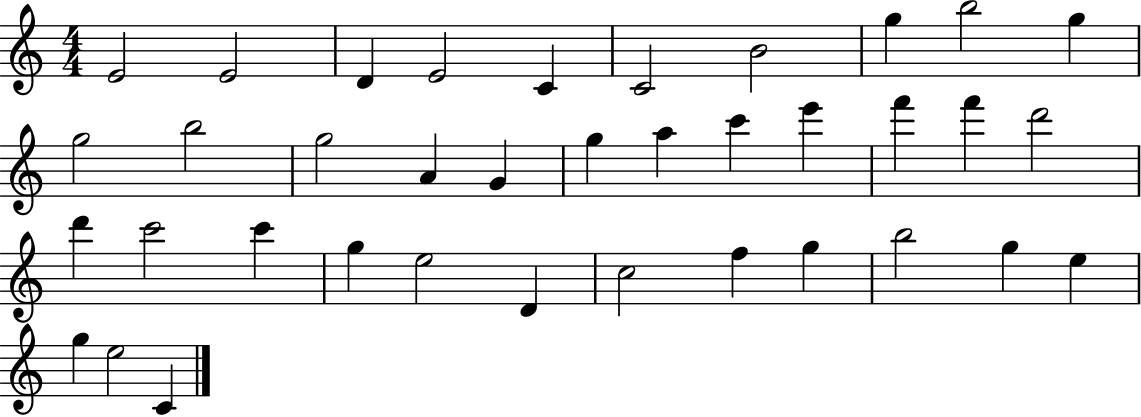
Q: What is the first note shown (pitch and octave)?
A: E4